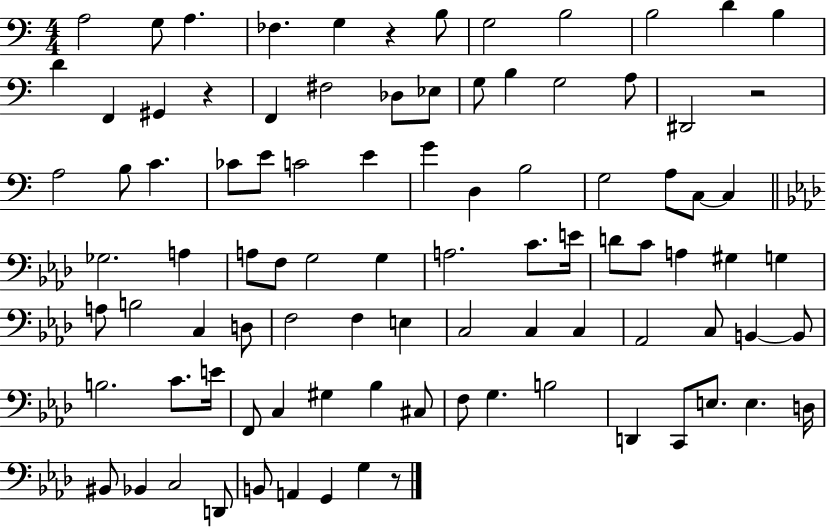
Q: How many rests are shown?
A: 4